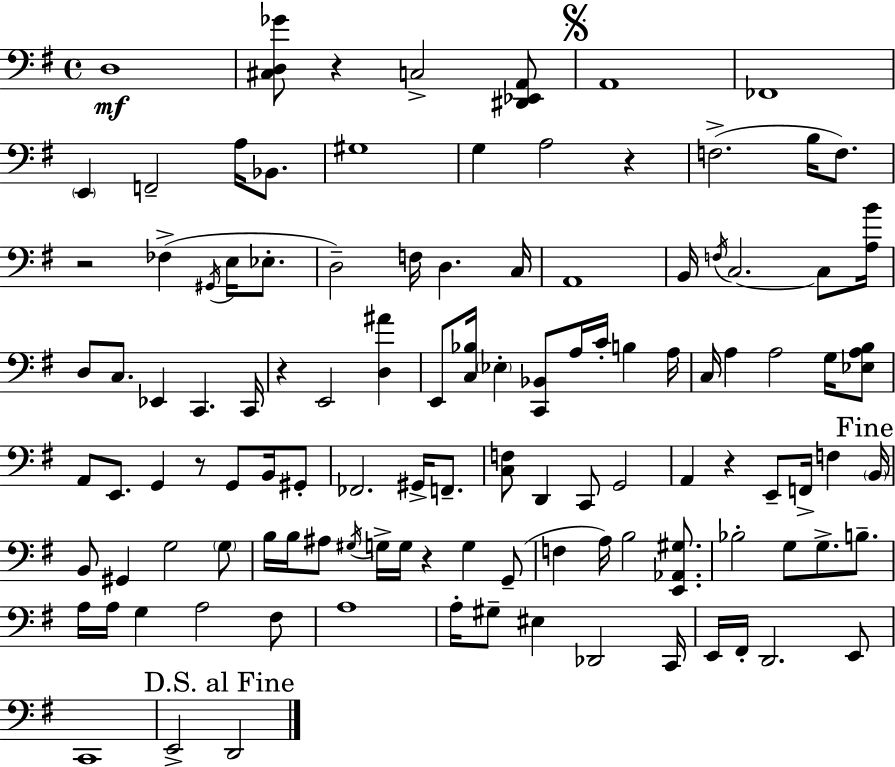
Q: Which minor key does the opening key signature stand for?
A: E minor